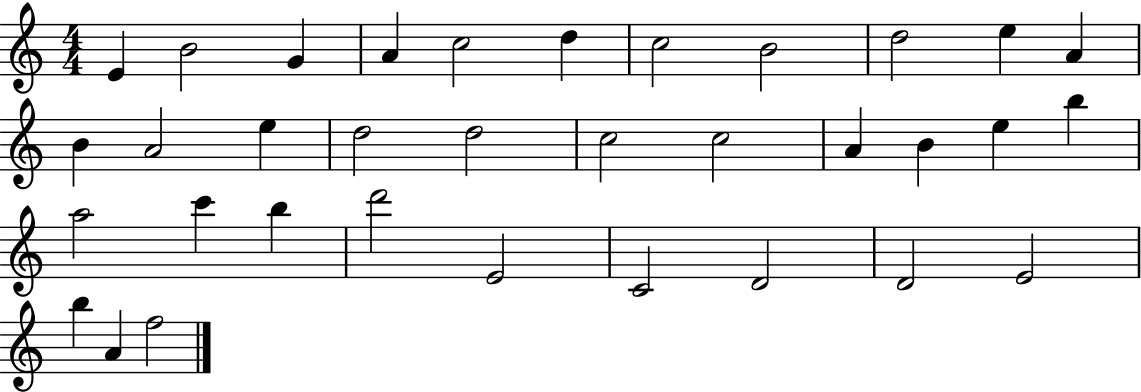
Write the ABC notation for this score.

X:1
T:
M:4/4
L:1/8
K:C
E2 B4 G2 | A2 c4 d2 | c4 B4 | d4 e2 A2 |
B2 A4 e2 | d4 d4 | c4 c4 | A2 B2 e2 b2 |
a4 c'2 b2 | d'4 E4 | C4 D4 | D4 E4 |
b2 A2 f4 |]